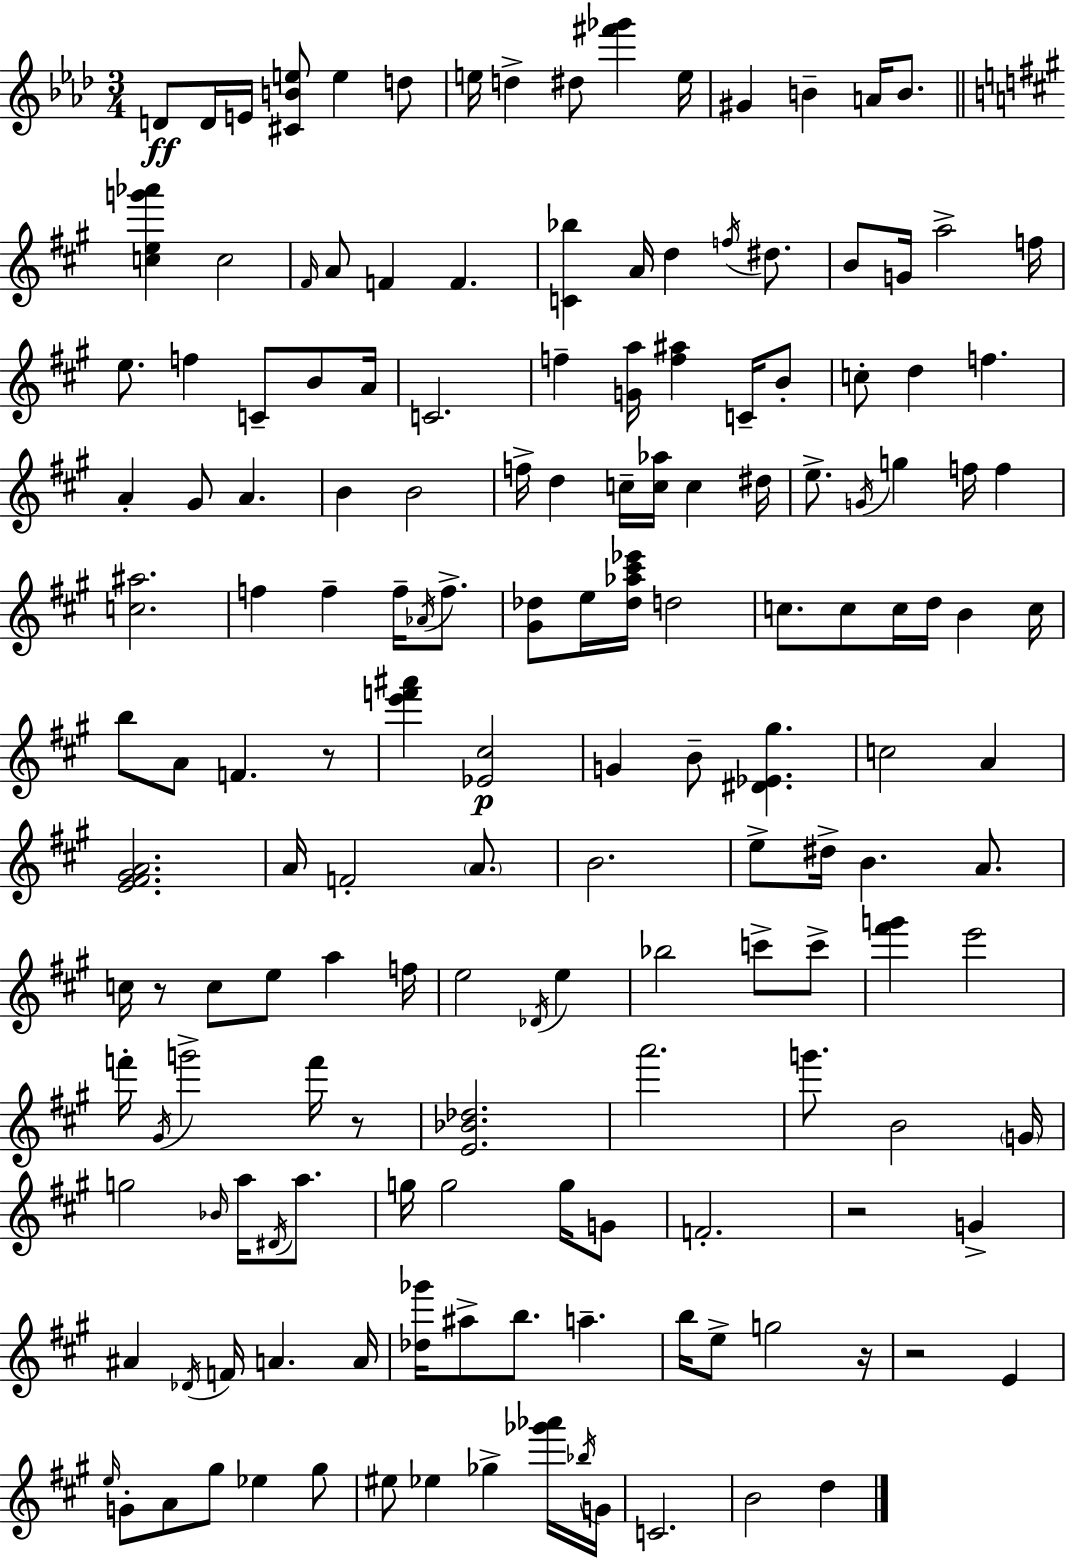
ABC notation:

X:1
T:
M:3/4
L:1/8
K:Fm
!ff!=D =D/2 =E/2 [^C=B=e] =e2 =d | =e/2 !accent!=d2 ^d [^f'_g']2 =e/2 | ^G2 !tenuto!=B2 =A/2 =B3/2 ||
K:A
[=ce=g'_a']2 =c4 | {F/2} A =F2 =F3 | [=C_b]2 A/2 d2 {/=f/2} ^d3/2 | B =G/2 !accent!a4 =f/2 |
e3/2 =f2 !tenuto!=C B A/2 | =C6 | !tenuto!=f2 [=Ga]/2 [=f^a]2 !tenuto!=C/2 .B | .=c d2 =f3 |
.A2 G A3 | B2 B4 | !accent!=f/2 d2 !tenuto!=c/2 [=c_a]/2 =c2 ^d/2 | !accent!e3/2 {/=G/2} =g2 =f/2 =f2 |
[=c^a]6 | =f2 !tenuto!=f2 !tenuto!=f/2 {/_A/2} !accent!=f3/2 | [G_d] e/2 [_d_ac'_e']/2 =d4 | =c3/2 =c =c/2 d/2 B2 =c/2 |
b A =F3 z | [e'=f'^a']2 !p![_Ec]4 | =G2 !tenuto!B [^D_E^g]3 | =c4 A2 |
[EFGA]6 | A/2 .=F4 A3/2 | B6 | !accent!e !accent!^d/2 B3 A3/2 |
=c/2 z =c e a2 =f/2 | e4 {/_D/2} e2 | _b4 !accent!=c' !accent!=c' | [f'=g']2 e'4 |
.=f'/2 {/G/2} !accent!=g'4 =f'/2 z | [E_B_d]6 | a'6 | =g'3/2 B4 =G/2 |
=g4 {_B/2} a/2 {/^D/2} a3/2 | =g/2 =g4 =g/2 =G | .=F6 | z4 !accent!=G2 |
^A2 {/_D/2} =F/2 =A3 =A/2 | [_d_g']/2 !accent!^a b3/2 !tenuto!=a3 | b/2 !accent!e =g4 z/2 | z4 E2 |
{e/2} .=G A ^g _e2 ^g | ^e _e2 !accent!_g2 [_g'_a']/2 {/_b/2} =G/2 | =C6 | B4 d2 |]